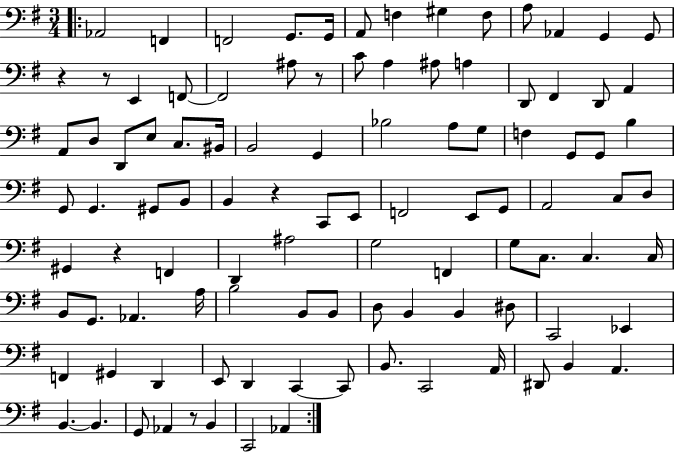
{
  \clef bass
  \numericTimeSignature
  \time 3/4
  \key g \major
  \repeat volta 2 { \bar ".|:" aes,2 f,4 | f,2 g,8. g,16 | a,8 f4 gis4 f8 | a8 aes,4 g,4 g,8 | \break r4 r8 e,4 f,8~ | f,2 ais8 r8 | c'8 a4 ais8 a4 | d,8 fis,4 d,8 a,4 | \break a,8 d8 d,8 e8 c8. bis,16 | b,2 g,4 | bes2 a8 g8 | f4 g,8 g,8 b4 | \break g,8 g,4. gis,8 b,8 | b,4 r4 c,8 e,8 | f,2 e,8 g,8 | a,2 c8 d8 | \break gis,4 r4 f,4 | d,4 ais2 | g2 f,4 | g8 c8. c4. c16 | \break b,8 g,8. aes,4. a16 | b2 b,8 b,8 | d8 b,4 b,4 dis8 | c,2 ees,4 | \break f,4 gis,4 d,4 | e,8 d,4 c,4~ c,8 | b,8. c,2 a,16 | dis,8 b,4 a,4. | \break b,4.~ b,4. | g,8 aes,4 r8 b,4 | c,2 aes,4 | }
}